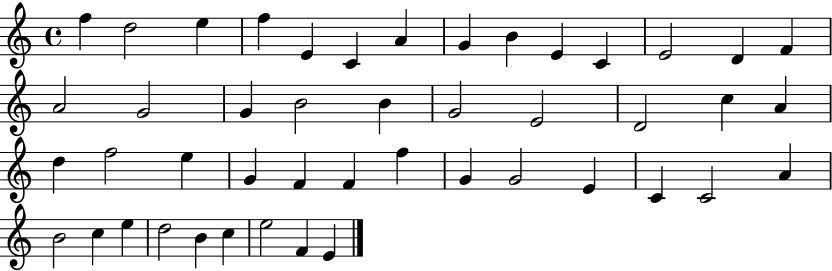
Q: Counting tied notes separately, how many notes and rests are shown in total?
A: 46